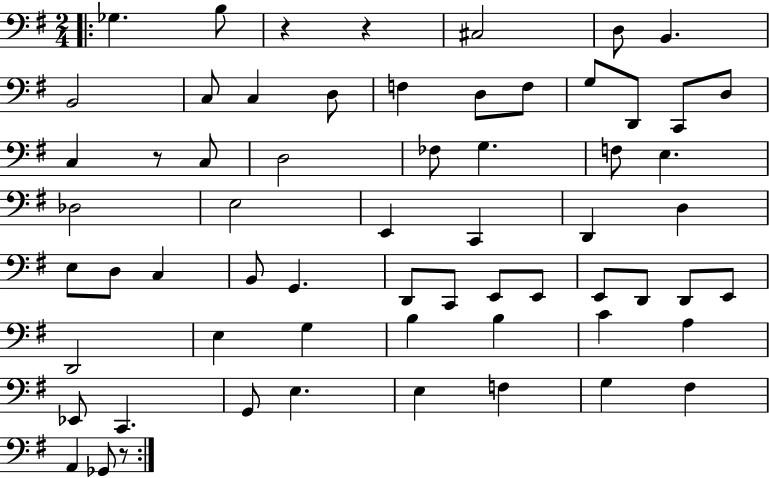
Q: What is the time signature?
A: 2/4